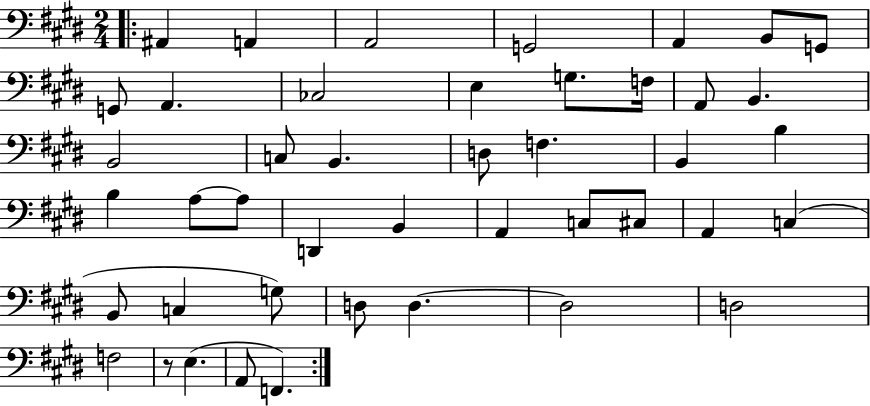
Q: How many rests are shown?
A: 1